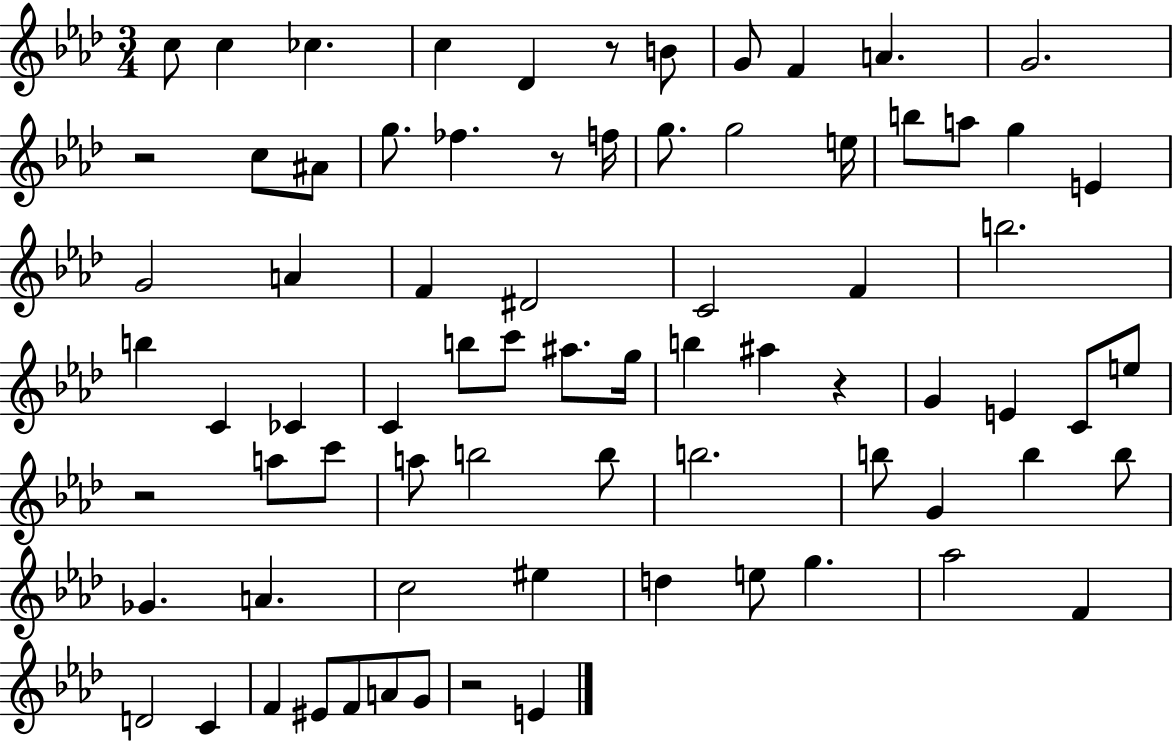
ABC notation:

X:1
T:
M:3/4
L:1/8
K:Ab
c c2 _c3 | c2 D2 z =B | G F2 =A3 | G6 |
z4 c ^A | g3/2 _f3 z =f/2 | g3/2 g4 =e/2 | =b =a g2 =E2 |
G4 =A2 | F2 ^D4 | C4 F2 | =b6 |
=b2 C2 _C2 | C2 =b c' ^a3/2 g/2 | =b2 ^a2 z2 | G2 =E2 C =e |
z4 =a c' | =a =b4 =b | =b6 | =b G2 =b2 =b |
_G3 =A3 | c4 ^e2 | =d2 =e g3 | a4 F2 |
=D4 C2 | F2 ^E F =A G | z4 =E2 |]